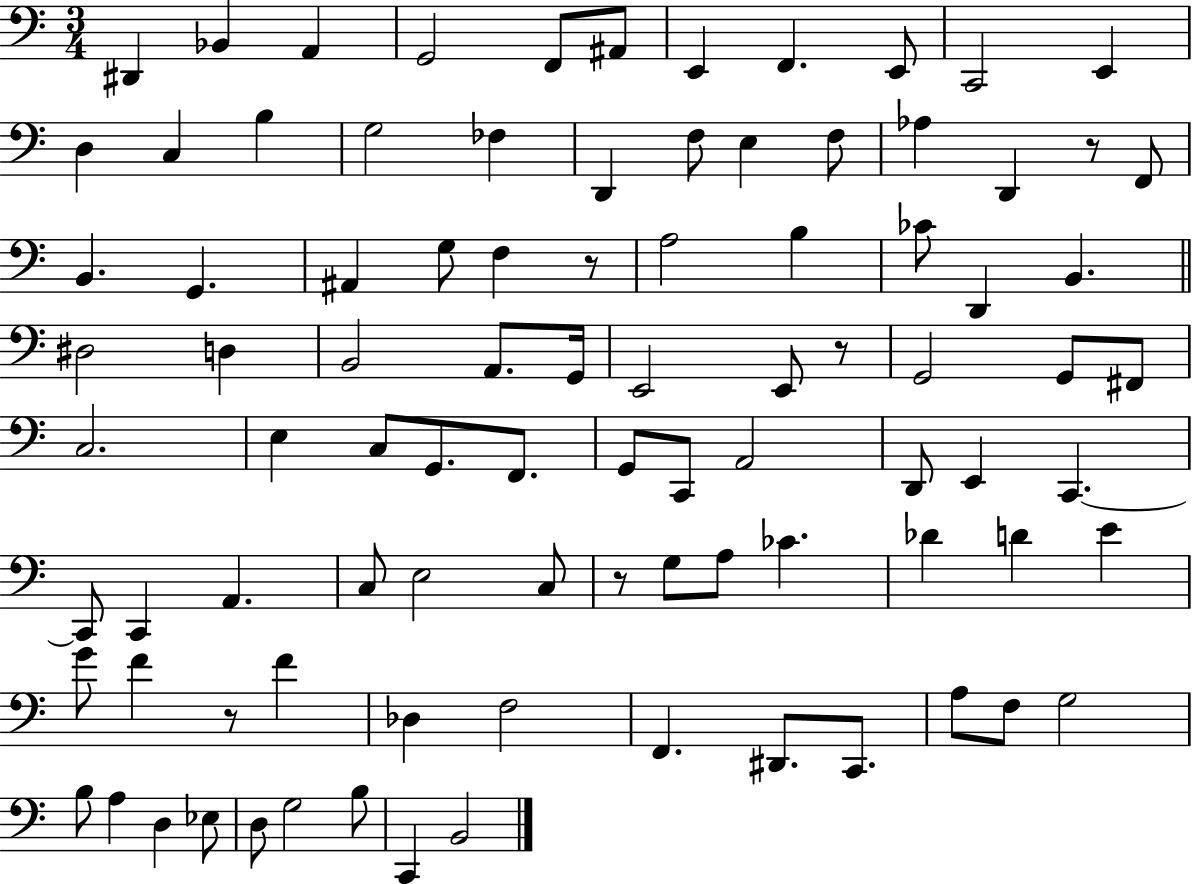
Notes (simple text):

D#2/q Bb2/q A2/q G2/h F2/e A#2/e E2/q F2/q. E2/e C2/h E2/q D3/q C3/q B3/q G3/h Fb3/q D2/q F3/e E3/q F3/e Ab3/q D2/q R/e F2/e B2/q. G2/q. A#2/q G3/e F3/q R/e A3/h B3/q Cb4/e D2/q B2/q. D#3/h D3/q B2/h A2/e. G2/s E2/h E2/e R/e G2/h G2/e F#2/e C3/h. E3/q C3/e G2/e. F2/e. G2/e C2/e A2/h D2/e E2/q C2/q. C2/e C2/q A2/q. C3/e E3/h C3/e R/e G3/e A3/e Cb4/q. Db4/q D4/q E4/q G4/e F4/q R/e F4/q Db3/q F3/h F2/q. D#2/e. C2/e. A3/e F3/e G3/h B3/e A3/q D3/q Eb3/e D3/e G3/h B3/e C2/q B2/h